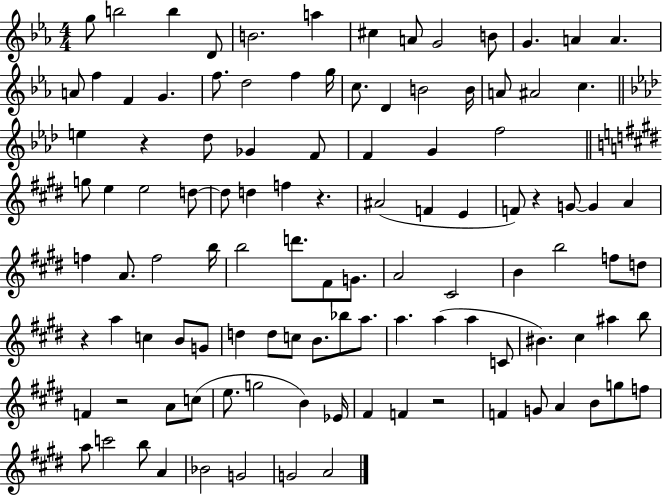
X:1
T:
M:4/4
L:1/8
K:Eb
g =b4 =b2 D | =B6 =a2 | ^c2 =A G4 =B | G3 =A2 =A3 |
=A f2 F2 G3 | f3/2 d4 f2 g/2 | c3/2 D2 =B4 =B/2 | =A ^A4 c3 ||
K:Ab
=e2 z2 d _G2 F | F2 G2 f4 ||
K:E
=g e2 e4 =d- | =d =d2 =f2 z3 | (^A4 =F2 E2 | =F) z2 =G- =G2 A2 |
=f2 A3/2 =f4 b/2 | b4 =d'3/2 F =G3/2 | A4 C4 | B2 b4 =f =d |
z2 a2 =c2 B =G | =d2 =d =c B3/2 _b a3/2 | a3 (a2 a2 =C | ^B3) c2 ^a2 =b |
=F2 z4 A (=c | e3/2 =g4 B2) _E/2 | F2 =F2 z4 | =F2 =G A2 B =g =f |
a =c'4 b A2 | _B4 =G4 | =G4 A4 |]